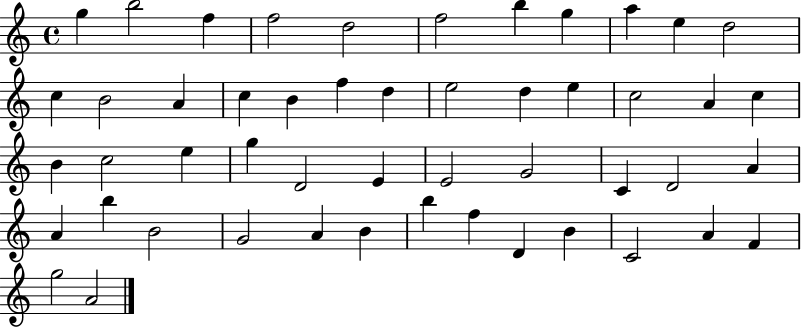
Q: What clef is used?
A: treble